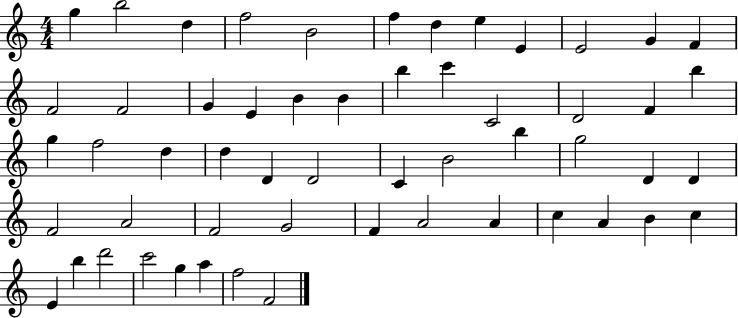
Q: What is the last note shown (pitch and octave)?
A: F4